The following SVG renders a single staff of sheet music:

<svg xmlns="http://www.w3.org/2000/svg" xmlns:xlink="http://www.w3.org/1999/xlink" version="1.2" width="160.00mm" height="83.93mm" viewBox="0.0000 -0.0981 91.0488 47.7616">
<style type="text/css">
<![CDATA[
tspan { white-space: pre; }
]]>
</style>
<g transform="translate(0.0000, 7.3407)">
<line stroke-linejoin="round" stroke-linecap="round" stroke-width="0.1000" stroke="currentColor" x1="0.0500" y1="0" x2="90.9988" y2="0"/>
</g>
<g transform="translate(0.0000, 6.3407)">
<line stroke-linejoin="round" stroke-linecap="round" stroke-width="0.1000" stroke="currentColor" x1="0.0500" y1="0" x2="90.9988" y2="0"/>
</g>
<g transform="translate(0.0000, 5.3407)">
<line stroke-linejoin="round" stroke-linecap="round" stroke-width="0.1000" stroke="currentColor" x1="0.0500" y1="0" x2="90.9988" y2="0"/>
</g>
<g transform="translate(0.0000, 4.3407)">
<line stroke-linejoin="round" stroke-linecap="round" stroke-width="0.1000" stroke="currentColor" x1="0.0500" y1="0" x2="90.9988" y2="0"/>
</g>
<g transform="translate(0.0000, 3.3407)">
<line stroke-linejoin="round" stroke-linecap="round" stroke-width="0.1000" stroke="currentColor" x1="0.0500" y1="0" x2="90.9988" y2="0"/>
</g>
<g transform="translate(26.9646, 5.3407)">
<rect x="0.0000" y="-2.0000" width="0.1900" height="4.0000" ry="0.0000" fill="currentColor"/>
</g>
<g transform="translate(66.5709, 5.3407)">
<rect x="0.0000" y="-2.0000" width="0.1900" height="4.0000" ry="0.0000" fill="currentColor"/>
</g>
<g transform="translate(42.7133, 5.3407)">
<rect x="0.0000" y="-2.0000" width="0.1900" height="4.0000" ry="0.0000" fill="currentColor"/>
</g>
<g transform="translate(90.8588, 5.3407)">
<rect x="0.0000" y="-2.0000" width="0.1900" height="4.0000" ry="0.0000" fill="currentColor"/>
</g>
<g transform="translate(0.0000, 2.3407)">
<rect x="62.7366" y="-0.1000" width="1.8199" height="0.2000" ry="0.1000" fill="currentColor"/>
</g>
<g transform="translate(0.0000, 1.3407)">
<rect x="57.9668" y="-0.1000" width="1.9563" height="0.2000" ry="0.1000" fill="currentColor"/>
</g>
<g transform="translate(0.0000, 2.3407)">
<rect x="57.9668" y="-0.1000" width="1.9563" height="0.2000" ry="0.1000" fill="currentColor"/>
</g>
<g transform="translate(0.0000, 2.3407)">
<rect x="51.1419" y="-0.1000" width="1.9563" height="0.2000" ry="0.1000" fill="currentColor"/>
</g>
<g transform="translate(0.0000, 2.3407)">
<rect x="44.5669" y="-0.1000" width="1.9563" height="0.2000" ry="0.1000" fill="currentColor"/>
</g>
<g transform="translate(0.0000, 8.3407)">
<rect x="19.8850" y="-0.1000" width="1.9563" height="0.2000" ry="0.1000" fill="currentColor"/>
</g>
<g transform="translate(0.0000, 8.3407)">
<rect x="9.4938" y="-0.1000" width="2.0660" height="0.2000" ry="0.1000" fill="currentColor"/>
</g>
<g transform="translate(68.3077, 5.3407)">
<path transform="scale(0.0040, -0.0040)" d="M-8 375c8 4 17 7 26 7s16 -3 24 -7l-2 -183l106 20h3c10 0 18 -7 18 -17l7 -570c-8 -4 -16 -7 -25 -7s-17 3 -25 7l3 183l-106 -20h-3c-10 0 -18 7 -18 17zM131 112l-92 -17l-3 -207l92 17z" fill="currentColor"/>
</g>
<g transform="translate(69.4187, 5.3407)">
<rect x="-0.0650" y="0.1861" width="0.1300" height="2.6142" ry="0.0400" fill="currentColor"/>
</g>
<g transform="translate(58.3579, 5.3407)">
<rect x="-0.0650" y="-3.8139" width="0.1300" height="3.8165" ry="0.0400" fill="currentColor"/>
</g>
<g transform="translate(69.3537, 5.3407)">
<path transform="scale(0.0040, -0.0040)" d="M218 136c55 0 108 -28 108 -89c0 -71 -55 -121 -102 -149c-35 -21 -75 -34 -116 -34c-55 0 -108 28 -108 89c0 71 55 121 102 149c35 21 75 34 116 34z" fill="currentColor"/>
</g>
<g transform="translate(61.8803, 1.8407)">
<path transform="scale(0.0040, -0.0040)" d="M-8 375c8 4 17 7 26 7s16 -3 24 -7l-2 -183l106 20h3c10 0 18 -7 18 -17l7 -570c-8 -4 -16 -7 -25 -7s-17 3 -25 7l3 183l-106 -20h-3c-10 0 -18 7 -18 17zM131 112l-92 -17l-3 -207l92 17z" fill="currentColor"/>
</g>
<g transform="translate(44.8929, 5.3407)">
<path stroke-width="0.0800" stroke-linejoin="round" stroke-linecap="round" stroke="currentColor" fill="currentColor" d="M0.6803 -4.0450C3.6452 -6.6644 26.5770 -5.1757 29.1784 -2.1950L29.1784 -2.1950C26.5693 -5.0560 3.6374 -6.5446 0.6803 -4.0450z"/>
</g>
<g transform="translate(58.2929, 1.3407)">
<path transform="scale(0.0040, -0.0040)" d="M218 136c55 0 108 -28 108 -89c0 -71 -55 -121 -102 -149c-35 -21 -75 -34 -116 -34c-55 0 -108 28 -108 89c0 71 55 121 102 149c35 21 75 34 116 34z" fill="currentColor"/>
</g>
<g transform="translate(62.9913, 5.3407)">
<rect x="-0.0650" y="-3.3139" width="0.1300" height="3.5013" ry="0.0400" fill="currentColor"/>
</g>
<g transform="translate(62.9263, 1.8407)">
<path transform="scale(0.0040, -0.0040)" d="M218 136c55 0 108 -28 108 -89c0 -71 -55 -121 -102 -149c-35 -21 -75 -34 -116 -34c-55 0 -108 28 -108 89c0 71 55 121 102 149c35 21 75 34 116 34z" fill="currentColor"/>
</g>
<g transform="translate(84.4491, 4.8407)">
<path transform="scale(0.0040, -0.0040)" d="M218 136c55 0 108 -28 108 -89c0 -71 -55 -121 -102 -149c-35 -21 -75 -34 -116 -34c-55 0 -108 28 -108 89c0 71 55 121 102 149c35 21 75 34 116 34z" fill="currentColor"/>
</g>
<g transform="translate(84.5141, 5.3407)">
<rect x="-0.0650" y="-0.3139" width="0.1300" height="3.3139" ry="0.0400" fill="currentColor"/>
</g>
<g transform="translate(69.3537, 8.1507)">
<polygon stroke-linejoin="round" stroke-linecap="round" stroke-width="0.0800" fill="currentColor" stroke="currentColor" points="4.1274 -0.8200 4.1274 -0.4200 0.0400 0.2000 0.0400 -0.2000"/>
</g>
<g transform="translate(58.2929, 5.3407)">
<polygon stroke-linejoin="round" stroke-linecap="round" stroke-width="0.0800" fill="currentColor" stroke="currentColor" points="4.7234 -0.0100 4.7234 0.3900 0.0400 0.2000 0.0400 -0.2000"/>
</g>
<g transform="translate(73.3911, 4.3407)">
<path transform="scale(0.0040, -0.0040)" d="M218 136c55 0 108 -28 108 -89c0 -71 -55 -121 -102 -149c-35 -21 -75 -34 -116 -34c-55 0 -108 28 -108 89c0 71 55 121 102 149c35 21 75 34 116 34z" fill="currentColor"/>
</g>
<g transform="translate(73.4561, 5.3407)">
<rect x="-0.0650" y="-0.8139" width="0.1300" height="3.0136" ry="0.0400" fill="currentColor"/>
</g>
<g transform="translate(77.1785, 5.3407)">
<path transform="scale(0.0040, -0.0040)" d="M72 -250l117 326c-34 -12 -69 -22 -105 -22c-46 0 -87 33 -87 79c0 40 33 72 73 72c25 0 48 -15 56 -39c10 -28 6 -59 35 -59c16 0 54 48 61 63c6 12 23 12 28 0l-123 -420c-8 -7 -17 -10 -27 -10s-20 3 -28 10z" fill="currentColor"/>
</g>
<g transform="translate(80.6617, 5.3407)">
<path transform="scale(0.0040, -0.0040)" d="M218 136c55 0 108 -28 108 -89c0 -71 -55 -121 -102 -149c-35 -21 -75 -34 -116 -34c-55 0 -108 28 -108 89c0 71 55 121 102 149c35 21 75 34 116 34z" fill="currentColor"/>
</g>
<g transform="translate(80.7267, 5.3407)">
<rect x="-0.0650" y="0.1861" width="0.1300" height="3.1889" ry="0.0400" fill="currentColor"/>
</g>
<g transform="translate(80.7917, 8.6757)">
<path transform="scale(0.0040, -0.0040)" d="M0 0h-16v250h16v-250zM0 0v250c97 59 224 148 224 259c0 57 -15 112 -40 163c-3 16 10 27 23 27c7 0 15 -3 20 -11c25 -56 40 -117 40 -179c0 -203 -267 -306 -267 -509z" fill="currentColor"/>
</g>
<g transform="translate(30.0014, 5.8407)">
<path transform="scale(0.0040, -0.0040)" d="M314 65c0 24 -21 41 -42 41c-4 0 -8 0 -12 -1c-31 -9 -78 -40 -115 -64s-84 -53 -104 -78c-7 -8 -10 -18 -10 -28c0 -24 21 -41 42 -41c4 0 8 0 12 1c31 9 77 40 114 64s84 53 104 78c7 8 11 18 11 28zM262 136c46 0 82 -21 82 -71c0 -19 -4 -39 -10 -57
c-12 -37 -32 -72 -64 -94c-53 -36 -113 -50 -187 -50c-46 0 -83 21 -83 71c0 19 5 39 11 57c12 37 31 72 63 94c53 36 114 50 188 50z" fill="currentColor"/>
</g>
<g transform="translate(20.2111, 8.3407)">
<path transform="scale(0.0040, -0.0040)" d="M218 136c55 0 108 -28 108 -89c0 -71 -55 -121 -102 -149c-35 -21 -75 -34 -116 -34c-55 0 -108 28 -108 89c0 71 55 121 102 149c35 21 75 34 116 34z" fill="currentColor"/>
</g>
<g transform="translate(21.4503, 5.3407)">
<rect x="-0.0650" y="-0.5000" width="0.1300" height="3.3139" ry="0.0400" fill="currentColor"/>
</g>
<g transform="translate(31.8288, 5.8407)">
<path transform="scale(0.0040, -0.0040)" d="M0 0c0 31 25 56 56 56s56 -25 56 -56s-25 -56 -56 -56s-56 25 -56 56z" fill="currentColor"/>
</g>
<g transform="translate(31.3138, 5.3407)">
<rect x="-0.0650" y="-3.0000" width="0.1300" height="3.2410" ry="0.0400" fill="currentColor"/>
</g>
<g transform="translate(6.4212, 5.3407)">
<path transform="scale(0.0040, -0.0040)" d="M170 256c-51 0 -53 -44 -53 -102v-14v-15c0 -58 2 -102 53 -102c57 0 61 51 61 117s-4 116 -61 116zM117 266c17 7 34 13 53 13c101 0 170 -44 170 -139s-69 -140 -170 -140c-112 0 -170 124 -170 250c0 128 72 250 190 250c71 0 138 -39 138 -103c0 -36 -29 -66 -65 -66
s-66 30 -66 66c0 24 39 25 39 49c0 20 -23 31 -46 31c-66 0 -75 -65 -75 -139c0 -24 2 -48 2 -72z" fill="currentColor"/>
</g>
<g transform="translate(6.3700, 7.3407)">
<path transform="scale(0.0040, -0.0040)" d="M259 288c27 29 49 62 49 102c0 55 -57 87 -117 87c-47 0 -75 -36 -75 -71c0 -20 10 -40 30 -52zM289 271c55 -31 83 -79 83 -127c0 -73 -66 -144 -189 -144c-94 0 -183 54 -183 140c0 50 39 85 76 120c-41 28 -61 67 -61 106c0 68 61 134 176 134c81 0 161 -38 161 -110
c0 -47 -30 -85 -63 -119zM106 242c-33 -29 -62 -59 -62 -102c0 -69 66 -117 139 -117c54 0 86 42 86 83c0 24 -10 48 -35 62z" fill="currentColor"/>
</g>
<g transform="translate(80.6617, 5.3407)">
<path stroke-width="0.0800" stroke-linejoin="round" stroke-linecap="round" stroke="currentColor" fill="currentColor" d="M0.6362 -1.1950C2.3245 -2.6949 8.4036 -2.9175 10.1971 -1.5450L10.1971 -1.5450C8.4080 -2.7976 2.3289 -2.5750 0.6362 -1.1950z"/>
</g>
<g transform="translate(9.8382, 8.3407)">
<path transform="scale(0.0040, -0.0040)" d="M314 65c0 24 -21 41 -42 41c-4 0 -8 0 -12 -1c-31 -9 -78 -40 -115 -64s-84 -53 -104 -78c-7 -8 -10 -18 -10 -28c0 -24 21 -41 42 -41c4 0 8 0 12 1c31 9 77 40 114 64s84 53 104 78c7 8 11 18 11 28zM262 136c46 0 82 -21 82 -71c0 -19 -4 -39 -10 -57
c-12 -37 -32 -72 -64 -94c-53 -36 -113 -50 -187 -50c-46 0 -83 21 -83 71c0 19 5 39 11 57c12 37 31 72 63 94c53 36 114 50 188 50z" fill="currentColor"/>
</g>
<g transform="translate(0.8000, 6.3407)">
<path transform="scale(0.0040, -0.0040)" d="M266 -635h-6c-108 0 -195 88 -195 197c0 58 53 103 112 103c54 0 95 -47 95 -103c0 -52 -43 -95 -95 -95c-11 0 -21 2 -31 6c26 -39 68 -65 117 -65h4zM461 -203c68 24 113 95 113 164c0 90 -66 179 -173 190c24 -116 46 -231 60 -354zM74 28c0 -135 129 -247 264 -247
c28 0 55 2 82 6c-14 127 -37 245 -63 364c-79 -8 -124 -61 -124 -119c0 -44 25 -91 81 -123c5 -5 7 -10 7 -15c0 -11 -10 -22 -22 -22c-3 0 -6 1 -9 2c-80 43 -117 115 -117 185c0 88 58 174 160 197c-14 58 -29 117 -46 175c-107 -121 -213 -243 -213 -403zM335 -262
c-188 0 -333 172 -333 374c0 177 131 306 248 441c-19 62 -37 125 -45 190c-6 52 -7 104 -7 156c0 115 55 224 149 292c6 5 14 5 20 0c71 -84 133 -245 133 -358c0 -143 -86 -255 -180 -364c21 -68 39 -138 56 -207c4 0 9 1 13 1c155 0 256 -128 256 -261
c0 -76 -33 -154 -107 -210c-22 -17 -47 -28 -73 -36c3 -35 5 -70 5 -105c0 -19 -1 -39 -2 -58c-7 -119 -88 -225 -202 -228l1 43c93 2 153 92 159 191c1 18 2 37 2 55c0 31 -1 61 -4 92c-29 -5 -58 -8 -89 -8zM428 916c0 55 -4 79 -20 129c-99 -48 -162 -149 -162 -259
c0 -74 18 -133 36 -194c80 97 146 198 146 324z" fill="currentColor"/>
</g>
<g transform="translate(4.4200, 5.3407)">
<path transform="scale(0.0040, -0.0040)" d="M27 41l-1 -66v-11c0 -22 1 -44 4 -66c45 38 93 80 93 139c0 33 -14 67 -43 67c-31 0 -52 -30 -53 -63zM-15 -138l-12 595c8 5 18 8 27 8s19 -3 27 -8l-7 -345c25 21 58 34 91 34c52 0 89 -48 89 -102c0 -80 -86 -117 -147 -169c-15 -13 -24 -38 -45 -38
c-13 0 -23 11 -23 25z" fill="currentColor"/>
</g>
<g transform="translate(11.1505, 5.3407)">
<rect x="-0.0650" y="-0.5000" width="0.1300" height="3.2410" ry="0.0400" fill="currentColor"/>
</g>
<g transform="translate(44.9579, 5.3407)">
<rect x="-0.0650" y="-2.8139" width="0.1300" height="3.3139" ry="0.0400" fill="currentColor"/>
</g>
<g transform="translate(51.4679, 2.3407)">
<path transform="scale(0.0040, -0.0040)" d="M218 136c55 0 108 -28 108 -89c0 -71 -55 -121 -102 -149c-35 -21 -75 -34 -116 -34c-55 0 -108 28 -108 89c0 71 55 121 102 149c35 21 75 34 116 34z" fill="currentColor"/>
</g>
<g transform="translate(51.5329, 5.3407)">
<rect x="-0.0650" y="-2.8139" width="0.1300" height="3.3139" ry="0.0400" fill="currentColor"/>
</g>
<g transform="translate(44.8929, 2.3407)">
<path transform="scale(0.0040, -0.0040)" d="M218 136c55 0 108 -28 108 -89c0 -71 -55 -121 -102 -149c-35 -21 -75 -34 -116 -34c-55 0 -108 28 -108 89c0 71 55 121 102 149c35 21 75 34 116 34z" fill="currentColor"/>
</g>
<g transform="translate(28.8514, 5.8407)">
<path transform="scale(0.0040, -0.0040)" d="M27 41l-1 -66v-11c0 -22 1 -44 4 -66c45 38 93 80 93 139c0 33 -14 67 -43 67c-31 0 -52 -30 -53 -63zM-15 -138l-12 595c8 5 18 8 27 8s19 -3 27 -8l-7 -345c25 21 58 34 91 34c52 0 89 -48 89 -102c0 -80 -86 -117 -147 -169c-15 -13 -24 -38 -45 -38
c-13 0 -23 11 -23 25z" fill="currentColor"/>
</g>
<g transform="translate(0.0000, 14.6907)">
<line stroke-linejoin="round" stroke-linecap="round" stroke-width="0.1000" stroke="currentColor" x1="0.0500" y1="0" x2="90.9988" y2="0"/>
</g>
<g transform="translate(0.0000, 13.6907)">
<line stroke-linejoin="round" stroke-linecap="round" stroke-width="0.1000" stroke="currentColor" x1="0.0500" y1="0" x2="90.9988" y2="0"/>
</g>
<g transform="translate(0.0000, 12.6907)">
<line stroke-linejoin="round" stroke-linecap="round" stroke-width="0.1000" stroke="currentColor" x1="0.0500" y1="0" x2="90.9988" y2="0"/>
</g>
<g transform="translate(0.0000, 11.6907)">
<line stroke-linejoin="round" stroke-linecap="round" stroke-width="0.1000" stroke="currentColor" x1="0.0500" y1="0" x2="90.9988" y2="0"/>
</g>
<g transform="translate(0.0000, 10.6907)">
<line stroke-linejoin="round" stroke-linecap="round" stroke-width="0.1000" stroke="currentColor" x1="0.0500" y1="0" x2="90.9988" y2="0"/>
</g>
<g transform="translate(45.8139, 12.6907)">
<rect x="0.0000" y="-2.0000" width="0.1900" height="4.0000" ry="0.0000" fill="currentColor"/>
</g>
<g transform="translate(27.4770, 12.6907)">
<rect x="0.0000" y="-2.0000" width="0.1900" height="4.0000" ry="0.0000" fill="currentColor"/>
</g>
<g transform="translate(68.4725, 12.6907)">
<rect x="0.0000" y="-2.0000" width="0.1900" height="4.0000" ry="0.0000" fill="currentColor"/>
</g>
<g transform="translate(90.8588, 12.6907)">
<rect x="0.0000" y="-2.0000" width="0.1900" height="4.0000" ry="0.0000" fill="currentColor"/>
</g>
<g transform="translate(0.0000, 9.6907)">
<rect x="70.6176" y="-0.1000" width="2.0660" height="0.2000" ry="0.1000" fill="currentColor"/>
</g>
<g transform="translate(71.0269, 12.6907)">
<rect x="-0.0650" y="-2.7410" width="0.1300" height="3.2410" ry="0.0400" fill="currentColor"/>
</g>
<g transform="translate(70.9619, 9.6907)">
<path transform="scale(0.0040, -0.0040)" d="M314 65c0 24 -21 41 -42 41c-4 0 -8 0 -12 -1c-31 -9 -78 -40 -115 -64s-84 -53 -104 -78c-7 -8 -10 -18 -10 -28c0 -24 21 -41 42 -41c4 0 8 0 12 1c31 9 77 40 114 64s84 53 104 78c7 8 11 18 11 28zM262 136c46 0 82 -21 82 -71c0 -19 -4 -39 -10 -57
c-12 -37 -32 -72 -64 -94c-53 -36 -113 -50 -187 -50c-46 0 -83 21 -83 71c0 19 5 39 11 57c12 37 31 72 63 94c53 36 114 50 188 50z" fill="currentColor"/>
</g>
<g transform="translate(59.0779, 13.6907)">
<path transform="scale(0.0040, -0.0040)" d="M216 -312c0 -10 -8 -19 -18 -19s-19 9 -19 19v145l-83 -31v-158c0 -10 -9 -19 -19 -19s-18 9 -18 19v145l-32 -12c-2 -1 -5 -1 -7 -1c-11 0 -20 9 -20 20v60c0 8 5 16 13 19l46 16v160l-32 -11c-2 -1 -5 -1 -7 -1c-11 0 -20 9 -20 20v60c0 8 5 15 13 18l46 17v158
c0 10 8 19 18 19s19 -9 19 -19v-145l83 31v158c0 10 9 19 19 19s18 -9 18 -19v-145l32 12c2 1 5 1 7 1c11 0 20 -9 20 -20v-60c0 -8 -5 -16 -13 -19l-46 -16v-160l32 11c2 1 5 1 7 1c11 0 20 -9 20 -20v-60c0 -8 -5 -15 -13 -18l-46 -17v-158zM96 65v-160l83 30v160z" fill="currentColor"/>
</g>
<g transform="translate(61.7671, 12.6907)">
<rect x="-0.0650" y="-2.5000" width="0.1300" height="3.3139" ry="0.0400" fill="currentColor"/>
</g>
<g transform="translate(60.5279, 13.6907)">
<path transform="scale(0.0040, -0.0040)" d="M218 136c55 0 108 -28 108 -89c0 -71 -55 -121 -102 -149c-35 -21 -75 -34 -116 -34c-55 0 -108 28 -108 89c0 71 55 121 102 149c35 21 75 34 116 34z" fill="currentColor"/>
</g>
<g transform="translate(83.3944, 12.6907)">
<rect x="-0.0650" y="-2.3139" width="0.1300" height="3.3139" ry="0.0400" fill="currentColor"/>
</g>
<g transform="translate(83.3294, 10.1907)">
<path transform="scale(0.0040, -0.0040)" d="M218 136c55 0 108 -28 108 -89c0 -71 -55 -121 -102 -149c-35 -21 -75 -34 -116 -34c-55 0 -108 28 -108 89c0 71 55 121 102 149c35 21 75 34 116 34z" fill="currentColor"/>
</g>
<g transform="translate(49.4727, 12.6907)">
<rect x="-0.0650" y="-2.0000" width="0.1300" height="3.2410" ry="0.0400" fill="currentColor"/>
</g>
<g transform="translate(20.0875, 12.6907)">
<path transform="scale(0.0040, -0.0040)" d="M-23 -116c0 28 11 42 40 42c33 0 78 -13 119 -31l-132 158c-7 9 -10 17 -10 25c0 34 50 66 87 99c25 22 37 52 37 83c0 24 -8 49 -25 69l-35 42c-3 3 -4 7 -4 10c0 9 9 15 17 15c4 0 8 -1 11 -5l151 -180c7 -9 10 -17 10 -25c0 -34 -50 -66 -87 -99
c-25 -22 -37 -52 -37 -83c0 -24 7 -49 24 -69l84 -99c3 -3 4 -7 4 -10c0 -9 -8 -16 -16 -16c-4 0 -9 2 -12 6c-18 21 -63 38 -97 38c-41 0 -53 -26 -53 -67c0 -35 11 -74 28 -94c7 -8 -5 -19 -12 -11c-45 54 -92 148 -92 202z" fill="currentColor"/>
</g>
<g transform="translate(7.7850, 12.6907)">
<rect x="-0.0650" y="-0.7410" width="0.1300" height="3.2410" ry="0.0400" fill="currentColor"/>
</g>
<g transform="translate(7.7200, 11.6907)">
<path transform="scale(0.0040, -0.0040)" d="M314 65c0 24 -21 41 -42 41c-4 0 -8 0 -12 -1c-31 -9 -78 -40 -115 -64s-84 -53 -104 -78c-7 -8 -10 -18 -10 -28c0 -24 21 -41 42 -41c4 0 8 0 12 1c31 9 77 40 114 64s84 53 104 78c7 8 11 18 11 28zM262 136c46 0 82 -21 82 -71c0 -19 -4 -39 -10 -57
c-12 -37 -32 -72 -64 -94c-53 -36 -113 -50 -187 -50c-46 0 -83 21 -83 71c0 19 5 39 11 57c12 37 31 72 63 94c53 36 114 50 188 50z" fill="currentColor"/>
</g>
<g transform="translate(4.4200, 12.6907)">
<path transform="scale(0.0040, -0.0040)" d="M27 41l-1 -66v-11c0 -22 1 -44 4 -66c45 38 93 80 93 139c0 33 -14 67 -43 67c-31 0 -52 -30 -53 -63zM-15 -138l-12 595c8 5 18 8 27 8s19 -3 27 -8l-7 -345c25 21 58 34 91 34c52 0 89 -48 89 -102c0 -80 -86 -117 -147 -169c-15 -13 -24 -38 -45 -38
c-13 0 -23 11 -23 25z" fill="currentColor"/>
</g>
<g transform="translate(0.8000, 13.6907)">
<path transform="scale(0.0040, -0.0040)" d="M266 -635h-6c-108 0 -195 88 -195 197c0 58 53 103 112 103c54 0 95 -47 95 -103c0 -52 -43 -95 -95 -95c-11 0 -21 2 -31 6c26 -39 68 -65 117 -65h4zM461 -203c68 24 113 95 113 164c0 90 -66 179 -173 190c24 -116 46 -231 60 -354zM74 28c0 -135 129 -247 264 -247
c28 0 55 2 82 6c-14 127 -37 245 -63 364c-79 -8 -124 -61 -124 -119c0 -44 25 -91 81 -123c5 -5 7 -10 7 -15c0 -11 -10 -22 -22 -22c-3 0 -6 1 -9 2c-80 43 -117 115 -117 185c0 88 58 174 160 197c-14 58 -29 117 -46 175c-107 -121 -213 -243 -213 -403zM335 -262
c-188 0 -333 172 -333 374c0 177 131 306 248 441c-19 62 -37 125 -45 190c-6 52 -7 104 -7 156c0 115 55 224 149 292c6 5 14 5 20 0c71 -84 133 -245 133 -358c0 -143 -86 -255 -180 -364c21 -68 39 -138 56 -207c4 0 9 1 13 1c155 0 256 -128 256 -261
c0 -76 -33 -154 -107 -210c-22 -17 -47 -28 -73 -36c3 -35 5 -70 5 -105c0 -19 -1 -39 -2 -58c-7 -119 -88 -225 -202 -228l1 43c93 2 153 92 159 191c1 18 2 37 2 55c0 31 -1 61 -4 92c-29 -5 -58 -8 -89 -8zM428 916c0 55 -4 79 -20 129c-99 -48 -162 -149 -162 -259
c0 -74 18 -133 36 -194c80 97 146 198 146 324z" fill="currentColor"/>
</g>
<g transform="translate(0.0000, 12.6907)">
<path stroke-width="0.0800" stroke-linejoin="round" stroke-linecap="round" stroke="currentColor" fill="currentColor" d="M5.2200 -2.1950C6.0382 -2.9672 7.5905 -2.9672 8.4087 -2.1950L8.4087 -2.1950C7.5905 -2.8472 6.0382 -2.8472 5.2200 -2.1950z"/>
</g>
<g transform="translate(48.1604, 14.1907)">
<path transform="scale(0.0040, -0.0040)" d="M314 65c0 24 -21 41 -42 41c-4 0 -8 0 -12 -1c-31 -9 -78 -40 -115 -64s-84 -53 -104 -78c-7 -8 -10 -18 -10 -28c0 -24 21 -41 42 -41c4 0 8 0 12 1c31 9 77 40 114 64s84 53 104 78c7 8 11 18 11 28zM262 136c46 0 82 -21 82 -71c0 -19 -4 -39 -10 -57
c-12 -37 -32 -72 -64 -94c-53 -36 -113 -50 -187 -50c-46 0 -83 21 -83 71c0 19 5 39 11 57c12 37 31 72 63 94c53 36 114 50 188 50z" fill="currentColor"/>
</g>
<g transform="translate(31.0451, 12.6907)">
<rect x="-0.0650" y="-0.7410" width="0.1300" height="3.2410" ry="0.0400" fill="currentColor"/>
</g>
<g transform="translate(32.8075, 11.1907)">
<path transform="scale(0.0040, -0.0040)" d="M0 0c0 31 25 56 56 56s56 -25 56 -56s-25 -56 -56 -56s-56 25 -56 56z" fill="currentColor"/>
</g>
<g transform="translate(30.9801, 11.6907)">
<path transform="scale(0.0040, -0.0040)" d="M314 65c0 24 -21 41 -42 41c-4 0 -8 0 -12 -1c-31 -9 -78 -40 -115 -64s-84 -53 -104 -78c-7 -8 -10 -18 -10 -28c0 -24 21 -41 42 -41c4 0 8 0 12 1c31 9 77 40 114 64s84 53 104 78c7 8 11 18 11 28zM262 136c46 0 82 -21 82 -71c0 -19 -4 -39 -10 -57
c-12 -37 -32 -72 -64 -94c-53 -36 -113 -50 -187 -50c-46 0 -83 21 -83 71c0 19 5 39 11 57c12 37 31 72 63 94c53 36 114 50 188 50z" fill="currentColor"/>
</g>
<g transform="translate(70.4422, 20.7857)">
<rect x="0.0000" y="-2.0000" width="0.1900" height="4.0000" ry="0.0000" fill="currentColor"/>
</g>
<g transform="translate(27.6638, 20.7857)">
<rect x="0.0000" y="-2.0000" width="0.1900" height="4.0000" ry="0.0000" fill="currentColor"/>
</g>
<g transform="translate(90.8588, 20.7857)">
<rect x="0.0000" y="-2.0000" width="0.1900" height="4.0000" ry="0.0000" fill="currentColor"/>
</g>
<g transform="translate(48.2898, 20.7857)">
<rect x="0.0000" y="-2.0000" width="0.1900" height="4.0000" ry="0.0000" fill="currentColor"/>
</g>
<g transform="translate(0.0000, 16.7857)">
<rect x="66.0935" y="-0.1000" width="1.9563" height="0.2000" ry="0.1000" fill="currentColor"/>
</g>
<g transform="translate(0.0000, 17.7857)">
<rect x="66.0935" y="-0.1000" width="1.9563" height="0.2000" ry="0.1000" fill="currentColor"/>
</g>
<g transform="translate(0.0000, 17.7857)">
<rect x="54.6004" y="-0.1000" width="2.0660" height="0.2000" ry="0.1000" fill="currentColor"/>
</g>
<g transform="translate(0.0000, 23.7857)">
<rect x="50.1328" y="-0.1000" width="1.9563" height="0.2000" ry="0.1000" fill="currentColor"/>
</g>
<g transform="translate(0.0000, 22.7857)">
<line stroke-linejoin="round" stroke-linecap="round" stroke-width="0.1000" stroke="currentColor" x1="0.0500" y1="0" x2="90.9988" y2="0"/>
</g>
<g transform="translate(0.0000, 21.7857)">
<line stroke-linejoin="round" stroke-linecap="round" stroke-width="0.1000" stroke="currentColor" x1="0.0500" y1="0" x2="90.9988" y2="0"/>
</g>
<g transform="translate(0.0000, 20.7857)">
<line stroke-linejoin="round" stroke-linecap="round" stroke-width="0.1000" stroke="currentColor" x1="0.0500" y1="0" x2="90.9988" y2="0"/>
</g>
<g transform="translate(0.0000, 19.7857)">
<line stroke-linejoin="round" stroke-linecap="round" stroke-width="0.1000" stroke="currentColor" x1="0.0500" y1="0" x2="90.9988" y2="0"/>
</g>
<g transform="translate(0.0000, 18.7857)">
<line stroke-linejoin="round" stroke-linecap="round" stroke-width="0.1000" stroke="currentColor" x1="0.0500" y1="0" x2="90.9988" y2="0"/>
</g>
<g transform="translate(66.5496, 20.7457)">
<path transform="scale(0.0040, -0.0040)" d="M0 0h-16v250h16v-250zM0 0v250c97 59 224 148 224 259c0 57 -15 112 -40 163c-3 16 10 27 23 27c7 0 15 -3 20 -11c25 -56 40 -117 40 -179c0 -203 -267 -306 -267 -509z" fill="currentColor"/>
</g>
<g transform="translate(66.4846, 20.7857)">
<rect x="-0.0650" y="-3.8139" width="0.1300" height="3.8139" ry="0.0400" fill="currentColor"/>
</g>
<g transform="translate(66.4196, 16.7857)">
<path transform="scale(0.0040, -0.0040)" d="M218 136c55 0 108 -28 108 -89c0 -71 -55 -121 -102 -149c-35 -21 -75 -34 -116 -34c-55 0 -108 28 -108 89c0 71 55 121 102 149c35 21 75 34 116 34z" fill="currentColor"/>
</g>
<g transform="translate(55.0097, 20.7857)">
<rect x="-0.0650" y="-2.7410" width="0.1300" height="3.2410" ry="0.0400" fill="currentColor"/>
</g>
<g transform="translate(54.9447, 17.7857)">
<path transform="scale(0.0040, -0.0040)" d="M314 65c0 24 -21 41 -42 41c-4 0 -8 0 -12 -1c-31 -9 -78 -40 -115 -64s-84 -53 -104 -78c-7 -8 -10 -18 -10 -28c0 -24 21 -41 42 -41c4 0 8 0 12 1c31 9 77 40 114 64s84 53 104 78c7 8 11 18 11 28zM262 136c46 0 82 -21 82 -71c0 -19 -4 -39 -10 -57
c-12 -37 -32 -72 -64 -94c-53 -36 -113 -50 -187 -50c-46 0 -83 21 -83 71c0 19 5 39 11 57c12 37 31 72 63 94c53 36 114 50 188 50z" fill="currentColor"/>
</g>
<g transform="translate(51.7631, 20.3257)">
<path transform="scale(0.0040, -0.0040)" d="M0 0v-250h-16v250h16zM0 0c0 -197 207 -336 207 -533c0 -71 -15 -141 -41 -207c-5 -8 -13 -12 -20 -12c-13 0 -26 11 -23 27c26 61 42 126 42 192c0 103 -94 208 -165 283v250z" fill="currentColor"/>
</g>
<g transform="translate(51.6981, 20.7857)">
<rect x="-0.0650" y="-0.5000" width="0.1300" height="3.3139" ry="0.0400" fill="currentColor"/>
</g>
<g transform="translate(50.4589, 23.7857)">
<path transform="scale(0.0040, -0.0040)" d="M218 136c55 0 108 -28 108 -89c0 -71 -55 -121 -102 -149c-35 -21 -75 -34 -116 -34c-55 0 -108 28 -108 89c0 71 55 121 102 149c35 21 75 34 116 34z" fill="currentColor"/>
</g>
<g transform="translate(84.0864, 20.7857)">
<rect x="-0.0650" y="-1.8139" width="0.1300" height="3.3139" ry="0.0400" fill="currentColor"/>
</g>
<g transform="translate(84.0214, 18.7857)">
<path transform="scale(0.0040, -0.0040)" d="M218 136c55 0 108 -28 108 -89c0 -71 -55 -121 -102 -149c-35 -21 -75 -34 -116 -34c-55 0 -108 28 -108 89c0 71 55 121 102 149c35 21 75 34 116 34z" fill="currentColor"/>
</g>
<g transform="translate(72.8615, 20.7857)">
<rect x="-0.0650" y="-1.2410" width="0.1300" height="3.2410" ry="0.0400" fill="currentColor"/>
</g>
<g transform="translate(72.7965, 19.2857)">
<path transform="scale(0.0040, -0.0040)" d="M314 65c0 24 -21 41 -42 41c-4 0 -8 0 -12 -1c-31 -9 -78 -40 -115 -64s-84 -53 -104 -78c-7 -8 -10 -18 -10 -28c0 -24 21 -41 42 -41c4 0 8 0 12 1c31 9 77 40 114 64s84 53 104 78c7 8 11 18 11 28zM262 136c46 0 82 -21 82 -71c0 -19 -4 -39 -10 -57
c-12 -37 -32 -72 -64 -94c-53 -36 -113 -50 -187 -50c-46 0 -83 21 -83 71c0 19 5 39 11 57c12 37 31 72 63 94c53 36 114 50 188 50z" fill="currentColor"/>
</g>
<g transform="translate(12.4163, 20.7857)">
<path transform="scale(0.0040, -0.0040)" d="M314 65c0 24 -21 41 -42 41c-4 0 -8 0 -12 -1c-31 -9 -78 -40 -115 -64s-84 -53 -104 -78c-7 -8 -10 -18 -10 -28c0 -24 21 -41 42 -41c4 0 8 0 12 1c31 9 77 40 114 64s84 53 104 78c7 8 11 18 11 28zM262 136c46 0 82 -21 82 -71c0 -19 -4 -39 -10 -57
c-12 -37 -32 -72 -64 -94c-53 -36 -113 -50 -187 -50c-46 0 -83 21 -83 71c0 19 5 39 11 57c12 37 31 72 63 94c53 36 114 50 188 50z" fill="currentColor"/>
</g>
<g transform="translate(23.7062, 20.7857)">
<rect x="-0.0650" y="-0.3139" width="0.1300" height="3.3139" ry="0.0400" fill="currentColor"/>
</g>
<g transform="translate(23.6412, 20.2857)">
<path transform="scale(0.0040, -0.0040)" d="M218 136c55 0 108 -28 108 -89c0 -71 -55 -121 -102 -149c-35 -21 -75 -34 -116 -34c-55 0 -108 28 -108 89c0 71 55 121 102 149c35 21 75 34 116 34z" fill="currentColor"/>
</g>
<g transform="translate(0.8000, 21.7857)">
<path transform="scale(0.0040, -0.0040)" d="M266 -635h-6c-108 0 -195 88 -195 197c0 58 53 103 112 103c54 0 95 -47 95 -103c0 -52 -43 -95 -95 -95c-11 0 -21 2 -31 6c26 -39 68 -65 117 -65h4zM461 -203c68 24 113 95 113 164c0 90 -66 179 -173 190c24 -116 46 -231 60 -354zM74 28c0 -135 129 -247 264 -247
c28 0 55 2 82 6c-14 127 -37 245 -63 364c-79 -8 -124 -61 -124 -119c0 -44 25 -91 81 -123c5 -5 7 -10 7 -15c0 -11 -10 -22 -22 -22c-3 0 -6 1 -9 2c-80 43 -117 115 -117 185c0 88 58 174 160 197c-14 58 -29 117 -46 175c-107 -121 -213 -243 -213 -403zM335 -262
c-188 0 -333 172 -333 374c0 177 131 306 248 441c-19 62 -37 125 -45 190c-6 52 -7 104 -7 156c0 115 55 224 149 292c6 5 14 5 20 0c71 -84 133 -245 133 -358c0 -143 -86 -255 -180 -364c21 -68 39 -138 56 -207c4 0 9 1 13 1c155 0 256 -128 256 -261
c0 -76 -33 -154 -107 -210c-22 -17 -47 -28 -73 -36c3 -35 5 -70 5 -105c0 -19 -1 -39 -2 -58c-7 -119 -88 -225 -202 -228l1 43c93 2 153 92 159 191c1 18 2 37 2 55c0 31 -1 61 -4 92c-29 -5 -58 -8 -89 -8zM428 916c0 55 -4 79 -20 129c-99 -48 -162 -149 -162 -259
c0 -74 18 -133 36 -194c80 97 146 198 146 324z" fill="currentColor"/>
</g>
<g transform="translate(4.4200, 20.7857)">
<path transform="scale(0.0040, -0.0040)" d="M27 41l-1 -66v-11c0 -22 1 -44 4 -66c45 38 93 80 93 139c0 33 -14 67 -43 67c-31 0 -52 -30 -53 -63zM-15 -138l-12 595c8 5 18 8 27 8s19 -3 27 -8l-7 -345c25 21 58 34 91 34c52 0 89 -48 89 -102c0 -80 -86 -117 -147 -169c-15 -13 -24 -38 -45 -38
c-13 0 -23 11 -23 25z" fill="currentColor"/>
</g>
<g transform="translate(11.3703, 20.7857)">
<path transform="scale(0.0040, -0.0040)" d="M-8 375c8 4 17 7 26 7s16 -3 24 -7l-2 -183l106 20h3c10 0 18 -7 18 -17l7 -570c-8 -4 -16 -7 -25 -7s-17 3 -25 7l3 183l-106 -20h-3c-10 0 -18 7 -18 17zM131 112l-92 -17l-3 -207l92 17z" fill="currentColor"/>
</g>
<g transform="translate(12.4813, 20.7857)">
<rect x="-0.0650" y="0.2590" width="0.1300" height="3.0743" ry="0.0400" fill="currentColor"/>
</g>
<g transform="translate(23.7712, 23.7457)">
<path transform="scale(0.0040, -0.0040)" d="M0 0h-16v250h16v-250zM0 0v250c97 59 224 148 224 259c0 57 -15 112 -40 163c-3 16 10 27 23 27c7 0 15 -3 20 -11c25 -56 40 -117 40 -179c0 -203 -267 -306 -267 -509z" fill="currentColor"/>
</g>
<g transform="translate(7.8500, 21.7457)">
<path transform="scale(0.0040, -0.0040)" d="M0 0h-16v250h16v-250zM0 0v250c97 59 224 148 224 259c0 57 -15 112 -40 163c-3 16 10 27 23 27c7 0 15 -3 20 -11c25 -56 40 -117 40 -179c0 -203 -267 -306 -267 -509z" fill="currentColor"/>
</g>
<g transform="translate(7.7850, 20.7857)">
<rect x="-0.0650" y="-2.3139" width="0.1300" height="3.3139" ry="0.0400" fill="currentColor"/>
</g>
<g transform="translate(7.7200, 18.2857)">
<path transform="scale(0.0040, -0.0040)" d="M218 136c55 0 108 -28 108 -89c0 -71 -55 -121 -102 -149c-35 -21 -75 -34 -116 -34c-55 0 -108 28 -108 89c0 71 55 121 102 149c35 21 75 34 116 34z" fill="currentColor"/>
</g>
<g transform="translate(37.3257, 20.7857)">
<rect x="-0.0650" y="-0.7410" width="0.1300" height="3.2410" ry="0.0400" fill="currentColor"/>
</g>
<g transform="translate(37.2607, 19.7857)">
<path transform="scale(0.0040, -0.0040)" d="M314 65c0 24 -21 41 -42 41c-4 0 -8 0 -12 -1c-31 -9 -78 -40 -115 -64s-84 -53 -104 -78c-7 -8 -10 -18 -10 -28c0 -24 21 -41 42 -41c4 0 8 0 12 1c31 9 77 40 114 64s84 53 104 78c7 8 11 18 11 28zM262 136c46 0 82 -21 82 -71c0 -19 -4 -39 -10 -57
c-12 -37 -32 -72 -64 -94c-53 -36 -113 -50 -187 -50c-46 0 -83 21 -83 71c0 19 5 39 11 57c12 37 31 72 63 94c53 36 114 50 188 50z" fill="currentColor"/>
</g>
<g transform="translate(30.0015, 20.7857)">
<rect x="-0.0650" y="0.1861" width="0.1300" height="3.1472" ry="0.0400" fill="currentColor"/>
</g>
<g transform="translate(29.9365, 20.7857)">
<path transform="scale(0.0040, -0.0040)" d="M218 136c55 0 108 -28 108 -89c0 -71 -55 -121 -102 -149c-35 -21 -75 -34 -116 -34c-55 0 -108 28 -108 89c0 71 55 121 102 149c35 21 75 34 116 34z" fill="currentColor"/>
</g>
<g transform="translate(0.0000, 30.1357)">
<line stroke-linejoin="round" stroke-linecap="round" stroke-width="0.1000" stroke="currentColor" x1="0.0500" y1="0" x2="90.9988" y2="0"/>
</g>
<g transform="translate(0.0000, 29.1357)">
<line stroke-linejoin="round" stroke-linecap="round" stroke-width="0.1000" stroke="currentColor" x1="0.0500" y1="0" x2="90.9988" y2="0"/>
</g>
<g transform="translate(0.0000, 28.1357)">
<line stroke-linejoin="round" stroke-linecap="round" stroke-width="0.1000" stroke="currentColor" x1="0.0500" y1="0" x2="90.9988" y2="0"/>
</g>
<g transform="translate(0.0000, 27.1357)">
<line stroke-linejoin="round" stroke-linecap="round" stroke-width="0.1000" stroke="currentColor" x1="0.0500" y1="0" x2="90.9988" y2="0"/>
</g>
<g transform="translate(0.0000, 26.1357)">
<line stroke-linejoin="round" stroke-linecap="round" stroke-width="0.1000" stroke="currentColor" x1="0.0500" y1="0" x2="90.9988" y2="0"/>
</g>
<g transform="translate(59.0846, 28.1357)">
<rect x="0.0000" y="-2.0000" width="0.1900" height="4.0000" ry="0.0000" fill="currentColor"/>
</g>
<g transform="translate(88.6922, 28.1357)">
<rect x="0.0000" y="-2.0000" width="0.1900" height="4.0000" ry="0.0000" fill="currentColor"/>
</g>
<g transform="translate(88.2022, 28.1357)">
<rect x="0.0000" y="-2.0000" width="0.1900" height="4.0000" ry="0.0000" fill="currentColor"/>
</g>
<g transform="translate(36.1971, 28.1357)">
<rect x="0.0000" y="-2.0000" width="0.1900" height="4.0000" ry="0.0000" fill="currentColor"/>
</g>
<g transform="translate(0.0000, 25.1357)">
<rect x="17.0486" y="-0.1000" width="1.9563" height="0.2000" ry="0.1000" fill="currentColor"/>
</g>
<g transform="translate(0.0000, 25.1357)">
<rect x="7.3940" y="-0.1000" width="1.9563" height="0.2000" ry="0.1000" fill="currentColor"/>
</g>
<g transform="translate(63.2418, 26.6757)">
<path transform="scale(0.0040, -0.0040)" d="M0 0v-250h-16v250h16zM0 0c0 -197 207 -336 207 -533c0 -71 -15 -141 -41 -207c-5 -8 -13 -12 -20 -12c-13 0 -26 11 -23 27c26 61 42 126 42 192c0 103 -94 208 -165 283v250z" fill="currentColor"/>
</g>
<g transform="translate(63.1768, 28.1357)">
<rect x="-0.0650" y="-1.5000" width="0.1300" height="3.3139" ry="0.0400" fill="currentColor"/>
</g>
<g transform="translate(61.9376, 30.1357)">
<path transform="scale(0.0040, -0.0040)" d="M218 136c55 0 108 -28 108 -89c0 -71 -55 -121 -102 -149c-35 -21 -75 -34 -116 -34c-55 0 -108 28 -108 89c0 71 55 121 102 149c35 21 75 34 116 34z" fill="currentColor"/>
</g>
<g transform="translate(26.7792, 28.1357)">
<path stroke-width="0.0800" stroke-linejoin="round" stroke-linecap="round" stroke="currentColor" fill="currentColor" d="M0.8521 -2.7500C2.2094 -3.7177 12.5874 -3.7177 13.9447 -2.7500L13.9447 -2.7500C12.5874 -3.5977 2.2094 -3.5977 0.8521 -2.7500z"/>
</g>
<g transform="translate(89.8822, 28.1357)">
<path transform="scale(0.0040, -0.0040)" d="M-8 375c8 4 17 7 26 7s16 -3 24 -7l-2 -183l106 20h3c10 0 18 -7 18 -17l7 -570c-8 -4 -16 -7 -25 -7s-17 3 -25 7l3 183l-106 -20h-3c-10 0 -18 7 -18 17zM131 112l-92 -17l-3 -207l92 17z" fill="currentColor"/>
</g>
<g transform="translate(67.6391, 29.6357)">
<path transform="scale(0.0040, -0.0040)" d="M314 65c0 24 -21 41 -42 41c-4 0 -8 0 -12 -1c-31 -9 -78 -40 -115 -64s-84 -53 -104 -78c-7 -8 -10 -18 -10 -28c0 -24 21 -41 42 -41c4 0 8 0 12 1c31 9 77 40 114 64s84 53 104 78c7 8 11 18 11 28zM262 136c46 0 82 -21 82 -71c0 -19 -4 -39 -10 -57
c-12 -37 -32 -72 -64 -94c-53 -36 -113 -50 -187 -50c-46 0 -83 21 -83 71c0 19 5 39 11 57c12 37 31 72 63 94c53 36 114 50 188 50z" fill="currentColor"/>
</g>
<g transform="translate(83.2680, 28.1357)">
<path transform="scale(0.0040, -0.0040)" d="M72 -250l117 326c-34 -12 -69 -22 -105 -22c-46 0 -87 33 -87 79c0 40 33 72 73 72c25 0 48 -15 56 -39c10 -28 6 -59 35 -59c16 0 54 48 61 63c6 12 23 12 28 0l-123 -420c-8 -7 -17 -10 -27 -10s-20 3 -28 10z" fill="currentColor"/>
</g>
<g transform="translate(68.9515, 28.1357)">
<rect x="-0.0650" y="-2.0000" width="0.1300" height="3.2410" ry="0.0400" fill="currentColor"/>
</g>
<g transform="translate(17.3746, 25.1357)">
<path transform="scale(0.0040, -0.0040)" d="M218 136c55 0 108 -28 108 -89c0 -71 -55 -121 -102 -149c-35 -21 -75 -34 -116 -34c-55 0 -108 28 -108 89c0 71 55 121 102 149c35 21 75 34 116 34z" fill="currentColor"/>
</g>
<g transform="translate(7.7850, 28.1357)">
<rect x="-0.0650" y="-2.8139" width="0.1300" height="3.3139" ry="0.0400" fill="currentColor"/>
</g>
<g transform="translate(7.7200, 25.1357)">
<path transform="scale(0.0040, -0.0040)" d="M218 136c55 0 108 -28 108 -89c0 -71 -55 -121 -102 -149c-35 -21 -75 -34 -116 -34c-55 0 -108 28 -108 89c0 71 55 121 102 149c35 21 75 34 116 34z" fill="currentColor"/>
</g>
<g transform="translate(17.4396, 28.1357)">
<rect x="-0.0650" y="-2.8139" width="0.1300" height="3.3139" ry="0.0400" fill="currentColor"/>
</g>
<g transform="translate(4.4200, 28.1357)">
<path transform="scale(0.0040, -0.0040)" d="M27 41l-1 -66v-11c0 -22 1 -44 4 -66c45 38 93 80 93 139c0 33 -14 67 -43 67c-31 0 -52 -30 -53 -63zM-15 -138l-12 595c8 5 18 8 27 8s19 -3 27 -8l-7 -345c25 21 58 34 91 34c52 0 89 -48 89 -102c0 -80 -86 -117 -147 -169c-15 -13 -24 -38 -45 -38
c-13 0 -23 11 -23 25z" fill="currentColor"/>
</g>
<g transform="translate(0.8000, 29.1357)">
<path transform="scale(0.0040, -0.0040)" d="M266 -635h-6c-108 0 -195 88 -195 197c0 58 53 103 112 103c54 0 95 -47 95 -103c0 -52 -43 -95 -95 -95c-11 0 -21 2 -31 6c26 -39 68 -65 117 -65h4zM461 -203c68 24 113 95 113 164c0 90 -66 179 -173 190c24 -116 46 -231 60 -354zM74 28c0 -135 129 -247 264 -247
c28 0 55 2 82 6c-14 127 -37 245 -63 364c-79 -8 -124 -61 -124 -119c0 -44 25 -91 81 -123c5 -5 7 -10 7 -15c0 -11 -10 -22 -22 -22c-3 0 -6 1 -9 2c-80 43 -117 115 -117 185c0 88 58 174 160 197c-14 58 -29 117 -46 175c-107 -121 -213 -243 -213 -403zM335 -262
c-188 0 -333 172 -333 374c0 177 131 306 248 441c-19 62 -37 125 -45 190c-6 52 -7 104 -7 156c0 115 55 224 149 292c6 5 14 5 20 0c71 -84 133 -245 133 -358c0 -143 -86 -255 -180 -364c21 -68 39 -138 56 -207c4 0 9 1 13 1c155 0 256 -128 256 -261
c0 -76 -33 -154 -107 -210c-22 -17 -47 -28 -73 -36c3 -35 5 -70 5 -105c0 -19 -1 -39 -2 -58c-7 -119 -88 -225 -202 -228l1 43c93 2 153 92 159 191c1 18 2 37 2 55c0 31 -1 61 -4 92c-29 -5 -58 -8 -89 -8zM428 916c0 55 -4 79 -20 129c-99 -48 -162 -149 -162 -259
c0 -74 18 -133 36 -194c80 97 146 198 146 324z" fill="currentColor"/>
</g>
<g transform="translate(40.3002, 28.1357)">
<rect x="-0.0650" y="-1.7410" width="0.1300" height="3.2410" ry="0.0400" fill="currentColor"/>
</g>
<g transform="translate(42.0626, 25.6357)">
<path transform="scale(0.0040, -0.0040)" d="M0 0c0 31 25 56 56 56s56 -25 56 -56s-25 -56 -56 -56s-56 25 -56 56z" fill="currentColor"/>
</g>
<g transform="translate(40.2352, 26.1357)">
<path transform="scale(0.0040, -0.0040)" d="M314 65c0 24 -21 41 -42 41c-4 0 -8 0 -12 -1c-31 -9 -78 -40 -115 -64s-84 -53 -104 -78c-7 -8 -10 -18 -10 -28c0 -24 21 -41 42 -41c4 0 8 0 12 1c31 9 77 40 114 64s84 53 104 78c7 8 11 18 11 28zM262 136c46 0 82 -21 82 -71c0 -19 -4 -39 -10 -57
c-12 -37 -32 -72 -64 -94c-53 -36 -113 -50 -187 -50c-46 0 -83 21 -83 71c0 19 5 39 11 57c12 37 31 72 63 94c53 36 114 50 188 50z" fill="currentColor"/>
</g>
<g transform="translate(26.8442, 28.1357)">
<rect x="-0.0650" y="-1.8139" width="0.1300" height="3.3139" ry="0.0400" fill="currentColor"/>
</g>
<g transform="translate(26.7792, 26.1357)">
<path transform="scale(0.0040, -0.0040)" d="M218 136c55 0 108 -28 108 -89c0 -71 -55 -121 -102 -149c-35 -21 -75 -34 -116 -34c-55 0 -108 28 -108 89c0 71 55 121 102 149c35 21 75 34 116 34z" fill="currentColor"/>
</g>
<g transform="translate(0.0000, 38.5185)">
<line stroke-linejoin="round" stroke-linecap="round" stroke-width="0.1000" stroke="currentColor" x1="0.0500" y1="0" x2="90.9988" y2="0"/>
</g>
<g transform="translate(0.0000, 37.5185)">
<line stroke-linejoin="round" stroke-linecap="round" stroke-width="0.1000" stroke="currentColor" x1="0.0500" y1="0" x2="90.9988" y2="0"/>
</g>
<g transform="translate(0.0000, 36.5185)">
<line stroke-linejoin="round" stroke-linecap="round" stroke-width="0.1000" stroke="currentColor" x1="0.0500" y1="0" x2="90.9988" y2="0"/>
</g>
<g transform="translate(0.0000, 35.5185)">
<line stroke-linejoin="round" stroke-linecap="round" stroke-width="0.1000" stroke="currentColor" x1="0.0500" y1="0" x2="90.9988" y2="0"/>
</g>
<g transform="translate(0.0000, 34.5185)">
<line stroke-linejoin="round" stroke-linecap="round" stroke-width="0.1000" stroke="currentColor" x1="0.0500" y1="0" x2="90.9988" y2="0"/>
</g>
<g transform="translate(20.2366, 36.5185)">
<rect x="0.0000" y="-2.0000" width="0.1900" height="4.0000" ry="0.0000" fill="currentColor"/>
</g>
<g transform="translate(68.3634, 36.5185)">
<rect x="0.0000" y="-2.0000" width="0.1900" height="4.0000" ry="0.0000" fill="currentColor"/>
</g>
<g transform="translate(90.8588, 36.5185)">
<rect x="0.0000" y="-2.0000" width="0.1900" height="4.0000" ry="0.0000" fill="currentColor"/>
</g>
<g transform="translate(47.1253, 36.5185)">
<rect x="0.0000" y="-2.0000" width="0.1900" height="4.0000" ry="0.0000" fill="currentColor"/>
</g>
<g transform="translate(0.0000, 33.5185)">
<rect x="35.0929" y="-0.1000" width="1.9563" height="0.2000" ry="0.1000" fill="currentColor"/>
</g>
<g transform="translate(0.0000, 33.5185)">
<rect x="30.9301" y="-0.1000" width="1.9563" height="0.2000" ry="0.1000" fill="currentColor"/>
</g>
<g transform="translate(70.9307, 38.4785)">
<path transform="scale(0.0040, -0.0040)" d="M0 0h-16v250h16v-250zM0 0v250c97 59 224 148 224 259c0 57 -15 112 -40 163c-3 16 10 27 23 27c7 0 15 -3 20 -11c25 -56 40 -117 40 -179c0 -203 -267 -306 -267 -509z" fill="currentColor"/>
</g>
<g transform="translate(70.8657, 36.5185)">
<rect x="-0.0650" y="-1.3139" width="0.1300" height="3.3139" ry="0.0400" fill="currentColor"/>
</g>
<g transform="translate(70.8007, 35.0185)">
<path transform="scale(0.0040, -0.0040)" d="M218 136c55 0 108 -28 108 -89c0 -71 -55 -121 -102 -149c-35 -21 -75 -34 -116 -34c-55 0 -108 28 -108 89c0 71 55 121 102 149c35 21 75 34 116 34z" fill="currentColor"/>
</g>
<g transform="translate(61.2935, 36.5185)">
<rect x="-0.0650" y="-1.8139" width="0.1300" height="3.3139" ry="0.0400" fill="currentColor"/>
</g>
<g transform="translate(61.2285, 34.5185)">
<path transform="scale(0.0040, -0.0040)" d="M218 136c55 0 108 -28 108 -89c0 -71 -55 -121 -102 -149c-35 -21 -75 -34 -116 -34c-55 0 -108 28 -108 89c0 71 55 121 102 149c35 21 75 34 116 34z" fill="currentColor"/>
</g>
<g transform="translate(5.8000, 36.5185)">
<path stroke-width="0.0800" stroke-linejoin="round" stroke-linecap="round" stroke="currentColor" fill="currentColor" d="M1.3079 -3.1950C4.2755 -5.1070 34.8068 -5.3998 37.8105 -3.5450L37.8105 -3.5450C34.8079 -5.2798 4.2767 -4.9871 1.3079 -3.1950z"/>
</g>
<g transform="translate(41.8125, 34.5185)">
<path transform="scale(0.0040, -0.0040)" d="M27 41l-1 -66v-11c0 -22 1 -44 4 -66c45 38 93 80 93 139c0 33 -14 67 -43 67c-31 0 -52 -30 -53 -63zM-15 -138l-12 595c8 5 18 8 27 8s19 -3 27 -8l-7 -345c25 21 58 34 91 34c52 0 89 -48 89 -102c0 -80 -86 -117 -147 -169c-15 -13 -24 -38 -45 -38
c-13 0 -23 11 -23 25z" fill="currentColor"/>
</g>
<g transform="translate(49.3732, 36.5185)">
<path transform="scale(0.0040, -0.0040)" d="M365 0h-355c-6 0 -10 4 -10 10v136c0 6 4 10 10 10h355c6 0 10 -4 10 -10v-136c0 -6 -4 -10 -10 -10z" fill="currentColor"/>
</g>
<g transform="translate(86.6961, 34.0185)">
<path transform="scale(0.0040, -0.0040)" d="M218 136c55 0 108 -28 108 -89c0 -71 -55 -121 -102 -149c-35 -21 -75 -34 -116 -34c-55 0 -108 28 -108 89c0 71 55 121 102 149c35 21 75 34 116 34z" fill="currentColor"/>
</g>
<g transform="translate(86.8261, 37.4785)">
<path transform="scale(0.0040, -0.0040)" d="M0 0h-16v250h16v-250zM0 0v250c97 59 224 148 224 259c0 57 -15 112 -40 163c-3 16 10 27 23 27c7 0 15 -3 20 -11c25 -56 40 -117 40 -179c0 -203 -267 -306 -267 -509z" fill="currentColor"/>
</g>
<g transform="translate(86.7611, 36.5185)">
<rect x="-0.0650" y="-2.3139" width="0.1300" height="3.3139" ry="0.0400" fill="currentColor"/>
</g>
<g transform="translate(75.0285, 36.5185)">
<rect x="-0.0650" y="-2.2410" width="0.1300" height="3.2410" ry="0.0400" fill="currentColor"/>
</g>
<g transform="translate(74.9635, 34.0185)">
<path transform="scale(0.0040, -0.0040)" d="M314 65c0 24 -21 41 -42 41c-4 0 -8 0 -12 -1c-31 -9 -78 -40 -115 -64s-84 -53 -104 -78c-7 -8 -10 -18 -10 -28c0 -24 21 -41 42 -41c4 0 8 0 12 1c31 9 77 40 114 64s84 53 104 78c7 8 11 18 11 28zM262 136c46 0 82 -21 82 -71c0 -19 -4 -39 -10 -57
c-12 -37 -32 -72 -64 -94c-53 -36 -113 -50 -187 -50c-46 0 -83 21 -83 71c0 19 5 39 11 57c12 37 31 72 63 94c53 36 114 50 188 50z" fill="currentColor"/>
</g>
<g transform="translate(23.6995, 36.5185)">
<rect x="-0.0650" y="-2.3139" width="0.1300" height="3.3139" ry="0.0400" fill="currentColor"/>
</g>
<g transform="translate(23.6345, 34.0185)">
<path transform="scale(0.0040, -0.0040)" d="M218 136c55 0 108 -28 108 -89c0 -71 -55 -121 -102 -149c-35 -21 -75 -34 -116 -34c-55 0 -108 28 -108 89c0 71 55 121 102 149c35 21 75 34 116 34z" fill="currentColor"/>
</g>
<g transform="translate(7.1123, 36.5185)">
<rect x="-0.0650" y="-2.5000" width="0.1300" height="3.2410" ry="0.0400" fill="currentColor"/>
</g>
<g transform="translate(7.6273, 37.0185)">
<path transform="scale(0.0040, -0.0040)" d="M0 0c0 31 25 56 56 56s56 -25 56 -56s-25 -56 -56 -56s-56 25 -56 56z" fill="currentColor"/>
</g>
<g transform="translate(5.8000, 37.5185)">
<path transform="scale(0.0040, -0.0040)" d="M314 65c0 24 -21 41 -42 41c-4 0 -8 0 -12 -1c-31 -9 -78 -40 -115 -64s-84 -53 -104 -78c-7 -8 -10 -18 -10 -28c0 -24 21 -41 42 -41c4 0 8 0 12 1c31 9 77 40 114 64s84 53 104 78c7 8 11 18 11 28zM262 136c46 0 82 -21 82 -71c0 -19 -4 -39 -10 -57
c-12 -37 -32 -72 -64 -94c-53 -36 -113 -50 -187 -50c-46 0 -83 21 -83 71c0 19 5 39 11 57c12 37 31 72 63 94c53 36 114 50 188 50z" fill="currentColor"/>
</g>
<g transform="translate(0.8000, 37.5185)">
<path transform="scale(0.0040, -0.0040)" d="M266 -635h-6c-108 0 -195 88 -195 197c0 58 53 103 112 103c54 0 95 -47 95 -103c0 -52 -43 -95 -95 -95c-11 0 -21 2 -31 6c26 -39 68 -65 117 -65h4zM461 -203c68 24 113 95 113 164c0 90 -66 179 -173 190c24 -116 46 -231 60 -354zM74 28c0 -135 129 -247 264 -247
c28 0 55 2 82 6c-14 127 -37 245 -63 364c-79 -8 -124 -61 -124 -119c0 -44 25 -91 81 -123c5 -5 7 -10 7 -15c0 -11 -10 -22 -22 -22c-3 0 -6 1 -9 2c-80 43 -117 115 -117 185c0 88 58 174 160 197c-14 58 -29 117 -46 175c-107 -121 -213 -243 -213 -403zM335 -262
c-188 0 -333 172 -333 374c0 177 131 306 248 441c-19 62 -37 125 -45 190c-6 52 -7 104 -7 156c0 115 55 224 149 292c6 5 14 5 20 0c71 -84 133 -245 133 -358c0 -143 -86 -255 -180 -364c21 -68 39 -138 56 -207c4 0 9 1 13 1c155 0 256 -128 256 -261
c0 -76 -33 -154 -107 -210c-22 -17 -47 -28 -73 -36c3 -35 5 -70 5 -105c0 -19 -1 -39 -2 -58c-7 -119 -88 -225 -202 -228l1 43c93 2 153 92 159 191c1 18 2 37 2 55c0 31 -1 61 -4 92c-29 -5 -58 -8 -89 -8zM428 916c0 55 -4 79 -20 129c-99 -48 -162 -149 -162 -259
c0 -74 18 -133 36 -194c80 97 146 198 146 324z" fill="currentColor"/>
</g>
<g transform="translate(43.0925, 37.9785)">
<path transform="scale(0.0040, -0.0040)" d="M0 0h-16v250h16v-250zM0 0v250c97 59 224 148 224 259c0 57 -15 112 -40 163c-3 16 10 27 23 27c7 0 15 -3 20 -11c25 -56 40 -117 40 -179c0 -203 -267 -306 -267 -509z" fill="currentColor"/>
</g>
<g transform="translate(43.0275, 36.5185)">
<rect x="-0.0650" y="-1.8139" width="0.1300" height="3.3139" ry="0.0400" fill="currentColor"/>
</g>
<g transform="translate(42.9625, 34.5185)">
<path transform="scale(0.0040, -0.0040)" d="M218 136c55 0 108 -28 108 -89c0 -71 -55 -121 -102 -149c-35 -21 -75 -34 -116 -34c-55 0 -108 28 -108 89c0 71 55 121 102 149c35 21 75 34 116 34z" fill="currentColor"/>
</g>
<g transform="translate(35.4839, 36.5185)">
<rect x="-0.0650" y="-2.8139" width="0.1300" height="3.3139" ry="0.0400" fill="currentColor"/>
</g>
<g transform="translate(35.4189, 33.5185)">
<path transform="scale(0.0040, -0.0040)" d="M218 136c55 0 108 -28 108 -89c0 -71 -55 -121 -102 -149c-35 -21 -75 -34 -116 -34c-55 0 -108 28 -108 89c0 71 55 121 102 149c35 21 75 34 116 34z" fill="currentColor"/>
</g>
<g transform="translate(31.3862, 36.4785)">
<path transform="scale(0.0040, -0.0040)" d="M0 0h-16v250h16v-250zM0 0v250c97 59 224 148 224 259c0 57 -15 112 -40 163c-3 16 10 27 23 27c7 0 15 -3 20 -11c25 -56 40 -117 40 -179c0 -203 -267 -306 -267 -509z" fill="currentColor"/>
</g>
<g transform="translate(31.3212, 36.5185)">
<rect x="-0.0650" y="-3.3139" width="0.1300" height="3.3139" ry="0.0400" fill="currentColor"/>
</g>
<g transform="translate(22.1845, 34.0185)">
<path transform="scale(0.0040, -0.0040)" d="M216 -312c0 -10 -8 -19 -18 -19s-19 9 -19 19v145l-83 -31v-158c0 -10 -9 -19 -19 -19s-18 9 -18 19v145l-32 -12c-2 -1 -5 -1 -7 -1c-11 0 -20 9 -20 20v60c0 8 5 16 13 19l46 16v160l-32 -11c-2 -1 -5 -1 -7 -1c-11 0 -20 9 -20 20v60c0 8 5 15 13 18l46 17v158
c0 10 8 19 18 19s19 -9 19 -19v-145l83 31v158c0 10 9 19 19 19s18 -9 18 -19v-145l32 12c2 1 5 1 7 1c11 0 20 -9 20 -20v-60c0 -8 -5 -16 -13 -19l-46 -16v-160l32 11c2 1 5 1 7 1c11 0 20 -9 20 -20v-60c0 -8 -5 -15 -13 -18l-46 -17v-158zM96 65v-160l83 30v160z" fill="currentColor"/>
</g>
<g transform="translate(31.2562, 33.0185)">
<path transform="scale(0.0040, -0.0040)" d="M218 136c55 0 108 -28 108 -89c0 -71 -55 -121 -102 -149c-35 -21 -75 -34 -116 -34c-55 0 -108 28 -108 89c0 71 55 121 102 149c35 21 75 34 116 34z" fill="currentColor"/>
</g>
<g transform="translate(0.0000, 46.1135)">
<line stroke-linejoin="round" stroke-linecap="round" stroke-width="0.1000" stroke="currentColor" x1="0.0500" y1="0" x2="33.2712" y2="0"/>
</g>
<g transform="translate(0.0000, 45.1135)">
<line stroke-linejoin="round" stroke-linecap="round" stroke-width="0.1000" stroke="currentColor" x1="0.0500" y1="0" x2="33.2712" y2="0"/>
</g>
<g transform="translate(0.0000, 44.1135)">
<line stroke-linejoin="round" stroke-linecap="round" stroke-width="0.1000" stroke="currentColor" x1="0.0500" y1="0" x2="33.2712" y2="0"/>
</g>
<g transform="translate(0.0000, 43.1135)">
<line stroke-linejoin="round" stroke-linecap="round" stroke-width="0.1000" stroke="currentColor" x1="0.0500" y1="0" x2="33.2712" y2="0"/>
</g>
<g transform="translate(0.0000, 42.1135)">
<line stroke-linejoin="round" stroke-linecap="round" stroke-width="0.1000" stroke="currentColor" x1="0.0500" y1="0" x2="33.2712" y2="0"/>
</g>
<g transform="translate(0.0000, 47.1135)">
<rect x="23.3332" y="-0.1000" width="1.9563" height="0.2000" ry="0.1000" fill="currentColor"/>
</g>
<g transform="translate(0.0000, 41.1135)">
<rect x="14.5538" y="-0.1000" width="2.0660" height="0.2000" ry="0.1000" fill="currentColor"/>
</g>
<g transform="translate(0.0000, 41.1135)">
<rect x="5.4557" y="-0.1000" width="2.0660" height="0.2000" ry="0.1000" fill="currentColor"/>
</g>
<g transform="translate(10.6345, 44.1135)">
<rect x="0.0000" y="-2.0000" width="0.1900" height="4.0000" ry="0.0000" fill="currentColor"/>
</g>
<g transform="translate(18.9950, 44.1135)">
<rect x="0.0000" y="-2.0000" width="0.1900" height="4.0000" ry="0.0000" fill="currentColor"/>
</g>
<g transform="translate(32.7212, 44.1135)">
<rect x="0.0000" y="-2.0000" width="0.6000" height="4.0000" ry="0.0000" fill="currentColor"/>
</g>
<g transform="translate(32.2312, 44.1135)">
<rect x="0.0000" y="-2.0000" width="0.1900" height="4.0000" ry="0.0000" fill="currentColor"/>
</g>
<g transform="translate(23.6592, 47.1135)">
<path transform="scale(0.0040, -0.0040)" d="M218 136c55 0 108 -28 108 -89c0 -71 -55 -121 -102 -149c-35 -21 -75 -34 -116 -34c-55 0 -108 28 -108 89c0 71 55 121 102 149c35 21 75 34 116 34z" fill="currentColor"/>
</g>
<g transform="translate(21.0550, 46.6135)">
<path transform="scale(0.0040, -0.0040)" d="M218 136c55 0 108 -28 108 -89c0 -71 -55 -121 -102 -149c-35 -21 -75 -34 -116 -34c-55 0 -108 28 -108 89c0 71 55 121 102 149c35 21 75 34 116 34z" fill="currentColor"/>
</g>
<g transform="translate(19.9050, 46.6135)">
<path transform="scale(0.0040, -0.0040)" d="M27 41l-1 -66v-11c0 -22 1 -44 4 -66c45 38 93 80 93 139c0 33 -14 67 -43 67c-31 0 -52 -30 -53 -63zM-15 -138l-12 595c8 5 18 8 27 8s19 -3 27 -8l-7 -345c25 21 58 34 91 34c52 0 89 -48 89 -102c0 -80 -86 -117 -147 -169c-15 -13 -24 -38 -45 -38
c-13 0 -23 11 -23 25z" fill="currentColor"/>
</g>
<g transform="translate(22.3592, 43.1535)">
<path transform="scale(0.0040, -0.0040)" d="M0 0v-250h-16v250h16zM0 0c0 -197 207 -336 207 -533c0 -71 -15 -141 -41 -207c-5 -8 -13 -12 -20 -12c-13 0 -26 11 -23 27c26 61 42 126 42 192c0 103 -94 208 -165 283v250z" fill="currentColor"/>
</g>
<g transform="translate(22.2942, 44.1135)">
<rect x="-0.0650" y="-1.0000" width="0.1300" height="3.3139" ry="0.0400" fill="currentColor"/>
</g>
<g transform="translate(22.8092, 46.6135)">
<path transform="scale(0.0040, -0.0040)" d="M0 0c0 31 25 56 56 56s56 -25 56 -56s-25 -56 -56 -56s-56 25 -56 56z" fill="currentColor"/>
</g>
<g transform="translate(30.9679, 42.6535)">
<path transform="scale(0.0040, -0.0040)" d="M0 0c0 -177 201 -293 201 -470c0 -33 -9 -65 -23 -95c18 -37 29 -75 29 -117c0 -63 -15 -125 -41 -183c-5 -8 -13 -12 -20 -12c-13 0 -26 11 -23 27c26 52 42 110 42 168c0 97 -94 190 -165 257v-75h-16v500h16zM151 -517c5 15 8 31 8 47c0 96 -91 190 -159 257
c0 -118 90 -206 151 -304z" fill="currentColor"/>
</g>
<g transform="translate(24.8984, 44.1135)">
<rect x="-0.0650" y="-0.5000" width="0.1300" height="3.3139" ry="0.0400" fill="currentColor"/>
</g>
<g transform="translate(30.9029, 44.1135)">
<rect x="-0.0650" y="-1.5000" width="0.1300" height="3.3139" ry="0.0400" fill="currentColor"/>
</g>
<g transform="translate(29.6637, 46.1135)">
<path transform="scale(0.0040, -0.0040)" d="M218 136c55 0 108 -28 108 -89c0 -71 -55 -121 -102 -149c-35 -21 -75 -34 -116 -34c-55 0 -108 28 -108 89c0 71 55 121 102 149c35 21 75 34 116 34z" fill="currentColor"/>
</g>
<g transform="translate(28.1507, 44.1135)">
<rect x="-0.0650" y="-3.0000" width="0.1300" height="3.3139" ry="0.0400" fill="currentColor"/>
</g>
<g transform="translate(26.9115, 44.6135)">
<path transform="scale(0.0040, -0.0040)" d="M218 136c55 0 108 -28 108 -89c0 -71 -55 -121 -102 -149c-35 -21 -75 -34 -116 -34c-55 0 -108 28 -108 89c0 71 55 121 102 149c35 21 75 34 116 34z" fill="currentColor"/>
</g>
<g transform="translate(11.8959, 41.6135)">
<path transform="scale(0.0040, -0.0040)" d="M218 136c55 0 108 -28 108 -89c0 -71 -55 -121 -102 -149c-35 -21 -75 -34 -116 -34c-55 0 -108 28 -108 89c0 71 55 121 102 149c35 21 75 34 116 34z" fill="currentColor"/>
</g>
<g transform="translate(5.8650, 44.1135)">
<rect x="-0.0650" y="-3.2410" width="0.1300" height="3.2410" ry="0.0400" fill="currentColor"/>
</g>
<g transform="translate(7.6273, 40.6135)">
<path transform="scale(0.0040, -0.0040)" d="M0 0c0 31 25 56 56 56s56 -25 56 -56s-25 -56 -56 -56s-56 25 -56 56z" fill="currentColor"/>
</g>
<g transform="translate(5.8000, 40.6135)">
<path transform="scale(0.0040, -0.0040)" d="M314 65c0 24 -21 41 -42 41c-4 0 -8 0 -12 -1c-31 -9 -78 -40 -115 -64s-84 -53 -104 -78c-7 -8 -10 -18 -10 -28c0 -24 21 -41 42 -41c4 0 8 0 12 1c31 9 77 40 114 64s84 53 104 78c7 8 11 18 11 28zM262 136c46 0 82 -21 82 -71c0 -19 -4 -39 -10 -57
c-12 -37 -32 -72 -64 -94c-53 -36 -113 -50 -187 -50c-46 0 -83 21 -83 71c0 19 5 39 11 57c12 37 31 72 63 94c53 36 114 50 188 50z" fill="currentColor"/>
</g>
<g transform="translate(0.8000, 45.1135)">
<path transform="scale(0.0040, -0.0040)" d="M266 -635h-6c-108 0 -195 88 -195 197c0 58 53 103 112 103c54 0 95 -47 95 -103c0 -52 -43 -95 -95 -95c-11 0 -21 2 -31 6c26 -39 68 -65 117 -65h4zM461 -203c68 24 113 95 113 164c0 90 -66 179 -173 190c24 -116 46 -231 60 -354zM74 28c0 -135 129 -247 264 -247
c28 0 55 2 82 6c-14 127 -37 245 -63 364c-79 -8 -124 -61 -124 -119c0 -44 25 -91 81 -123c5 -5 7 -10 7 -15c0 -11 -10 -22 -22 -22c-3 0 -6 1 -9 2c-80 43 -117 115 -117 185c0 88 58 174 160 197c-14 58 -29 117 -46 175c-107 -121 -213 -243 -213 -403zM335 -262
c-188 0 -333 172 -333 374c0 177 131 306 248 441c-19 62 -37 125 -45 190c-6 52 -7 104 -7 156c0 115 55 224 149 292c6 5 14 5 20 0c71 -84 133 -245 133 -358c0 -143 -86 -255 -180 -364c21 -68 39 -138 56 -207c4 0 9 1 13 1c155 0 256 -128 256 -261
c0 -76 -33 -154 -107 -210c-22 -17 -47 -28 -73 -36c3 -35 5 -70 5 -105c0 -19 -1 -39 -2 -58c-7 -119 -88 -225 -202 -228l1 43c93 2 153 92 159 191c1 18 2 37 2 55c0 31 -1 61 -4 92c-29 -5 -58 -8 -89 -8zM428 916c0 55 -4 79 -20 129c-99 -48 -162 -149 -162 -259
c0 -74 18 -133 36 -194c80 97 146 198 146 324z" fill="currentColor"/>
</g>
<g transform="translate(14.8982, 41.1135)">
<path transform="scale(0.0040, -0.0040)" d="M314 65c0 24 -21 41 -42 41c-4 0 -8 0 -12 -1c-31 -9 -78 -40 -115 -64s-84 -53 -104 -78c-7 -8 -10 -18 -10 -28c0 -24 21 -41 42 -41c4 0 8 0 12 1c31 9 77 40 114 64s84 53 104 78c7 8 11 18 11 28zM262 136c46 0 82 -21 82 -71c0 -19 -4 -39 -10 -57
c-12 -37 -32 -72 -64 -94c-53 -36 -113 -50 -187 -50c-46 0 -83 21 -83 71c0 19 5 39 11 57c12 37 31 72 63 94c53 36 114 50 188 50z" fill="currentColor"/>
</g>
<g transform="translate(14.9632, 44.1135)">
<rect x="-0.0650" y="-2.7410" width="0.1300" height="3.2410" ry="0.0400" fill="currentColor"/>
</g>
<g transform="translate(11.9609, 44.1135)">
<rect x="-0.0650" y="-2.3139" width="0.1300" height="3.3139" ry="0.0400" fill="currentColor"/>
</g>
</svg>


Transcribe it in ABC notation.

X:1
T:
M:6/8
L:1/8
K:F
C4 C2 | _A6 | (a2 a2 c' =b | =B d) z (=B c2 |
d4) z2 | d6 | F4 ^G2 | a4 g2 |
g =B4 c | B2 d4 | C a4 c' | e4 f2 |
a2 a2 f2- | f6 | E F4 z ||
K:Am
(G6 | ^g2 b a2 _f) | z4 f2 | e g4 g |
b6 | g2 a4 | _D3/2 C2 A2 E/2 |]